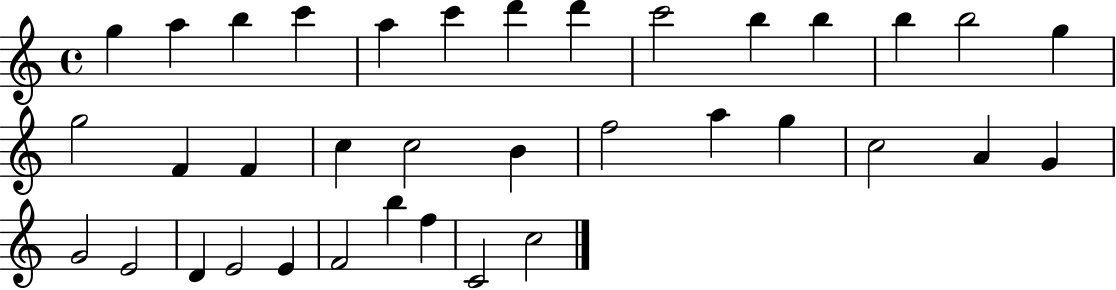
G5/q A5/q B5/q C6/q A5/q C6/q D6/q D6/q C6/h B5/q B5/q B5/q B5/h G5/q G5/h F4/q F4/q C5/q C5/h B4/q F5/h A5/q G5/q C5/h A4/q G4/q G4/h E4/h D4/q E4/h E4/q F4/h B5/q F5/q C4/h C5/h